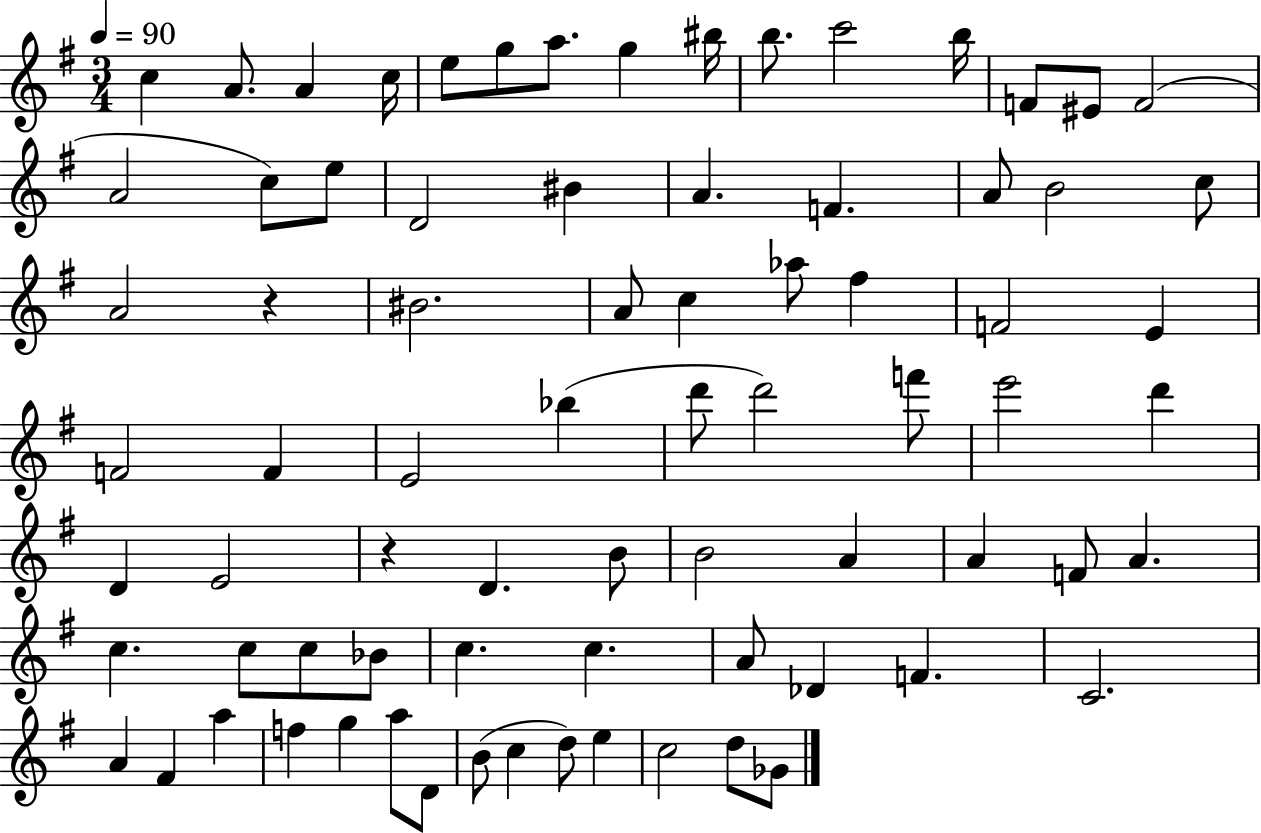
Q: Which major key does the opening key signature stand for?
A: G major